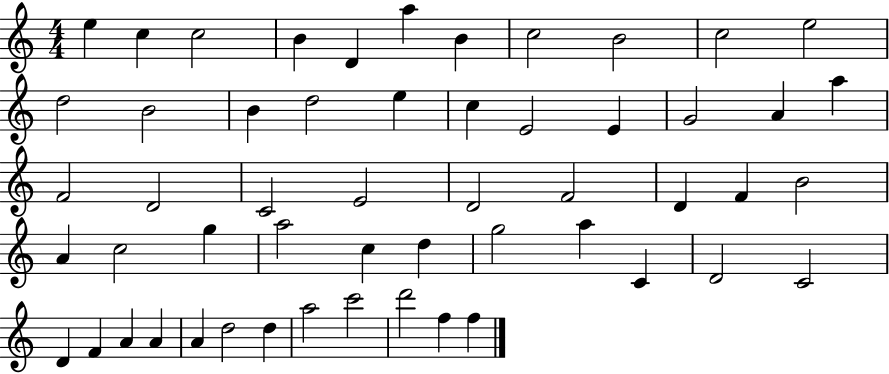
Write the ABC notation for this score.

X:1
T:
M:4/4
L:1/8
K:C
e2 c2 c4 | B2 D2 a2 B2 | c4 B4 | c4 e4 |
d4 B4 | B2 d4 e2 | c2 E4 E2 | G4 A2 a2 |
F4 D4 | C4 E4 | D4 F4 | D2 F2 B4 |
A2 c4 g2 | a4 c2 d2 | g4 a2 C2 | D4 C4 |
D2 F2 A2 A2 | A2 d4 d2 | a4 c'4 | d'4 f2 f2 |]